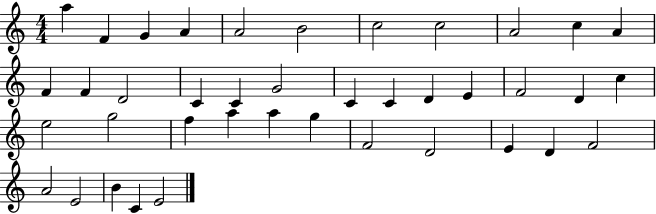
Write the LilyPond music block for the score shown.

{
  \clef treble
  \numericTimeSignature
  \time 4/4
  \key c \major
  a''4 f'4 g'4 a'4 | a'2 b'2 | c''2 c''2 | a'2 c''4 a'4 | \break f'4 f'4 d'2 | c'4 c'4 g'2 | c'4 c'4 d'4 e'4 | f'2 d'4 c''4 | \break e''2 g''2 | f''4 a''4 a''4 g''4 | f'2 d'2 | e'4 d'4 f'2 | \break a'2 e'2 | b'4 c'4 e'2 | \bar "|."
}